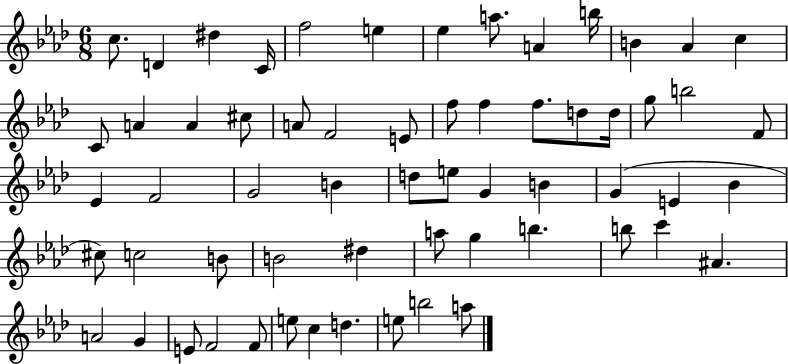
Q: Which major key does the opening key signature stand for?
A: Ab major